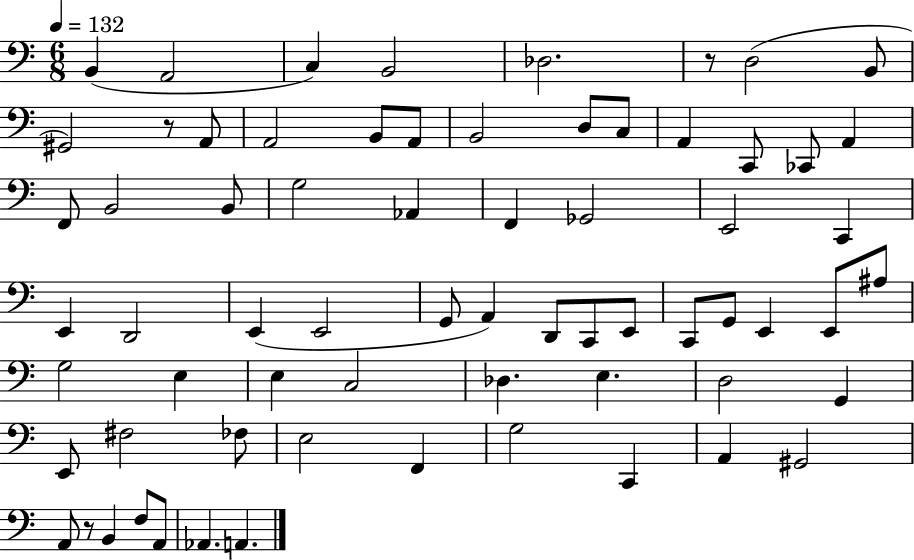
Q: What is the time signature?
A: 6/8